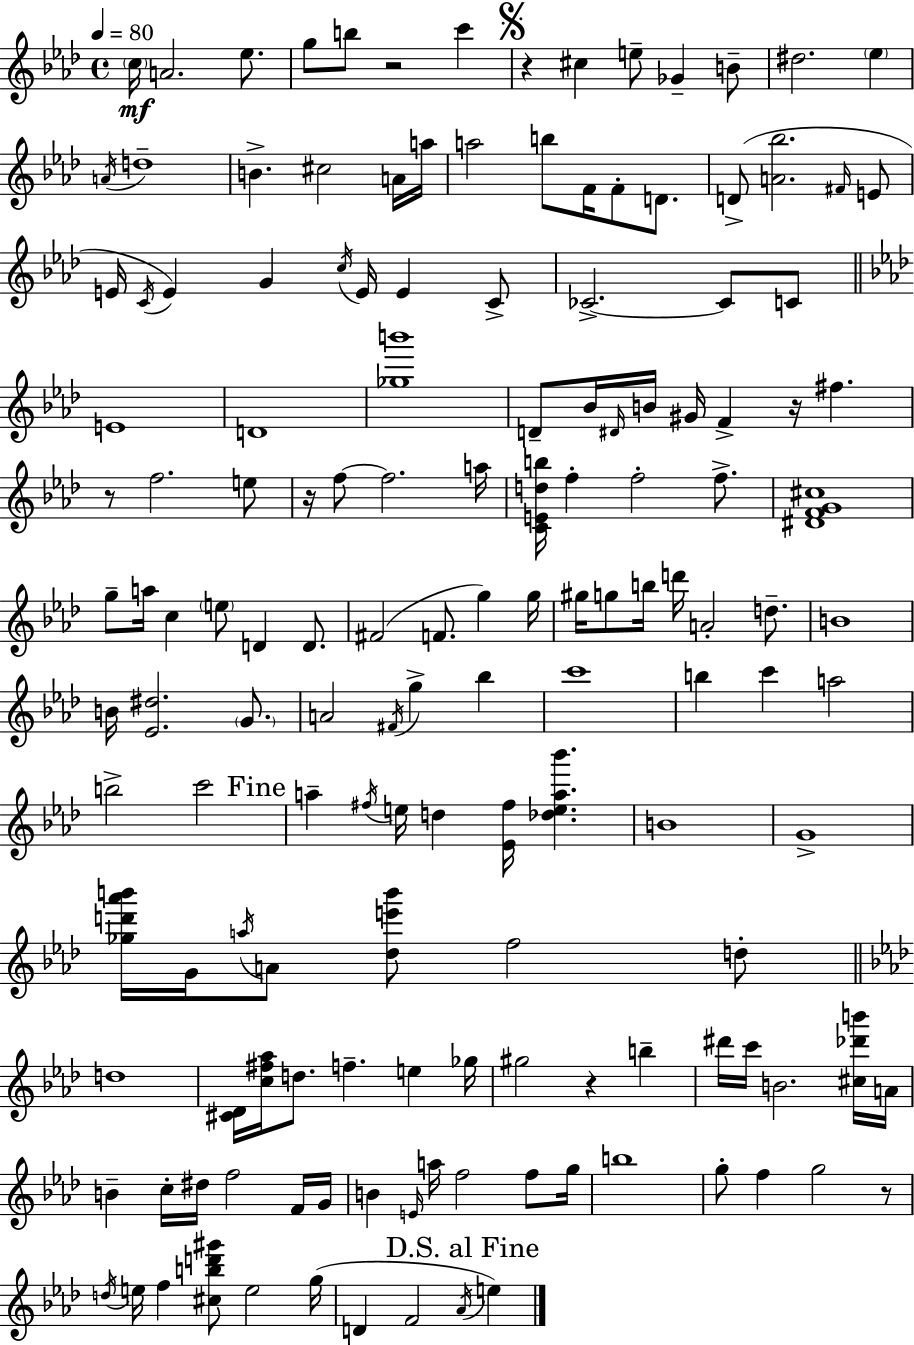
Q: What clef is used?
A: treble